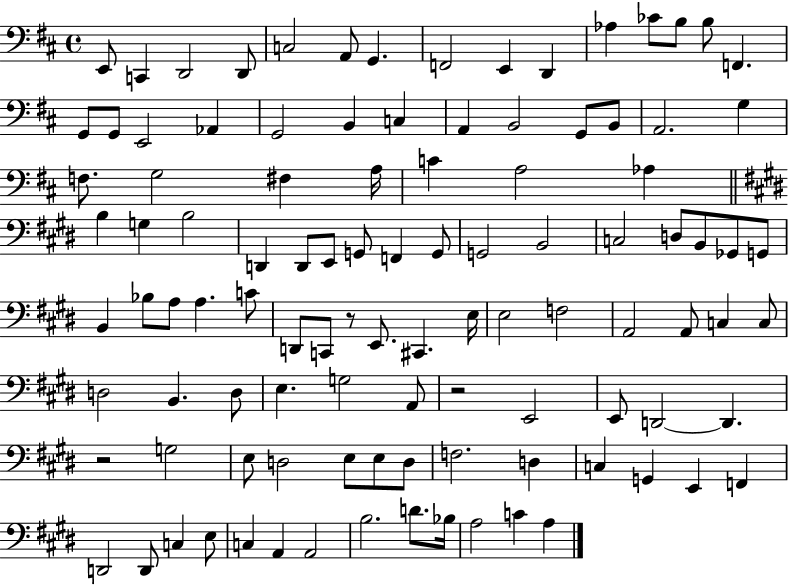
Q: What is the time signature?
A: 4/4